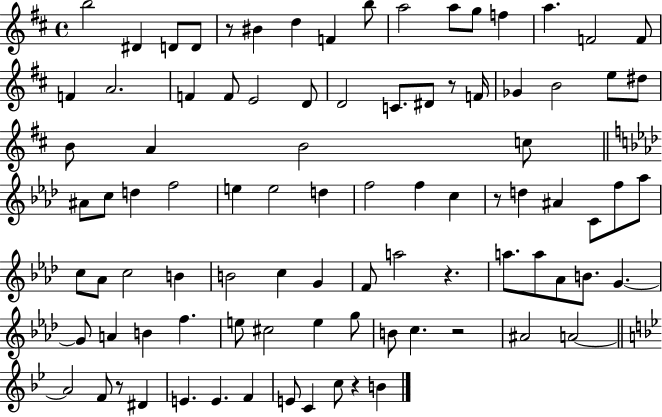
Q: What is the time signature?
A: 4/4